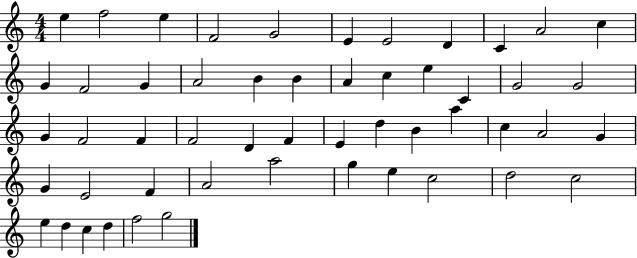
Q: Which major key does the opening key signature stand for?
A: C major